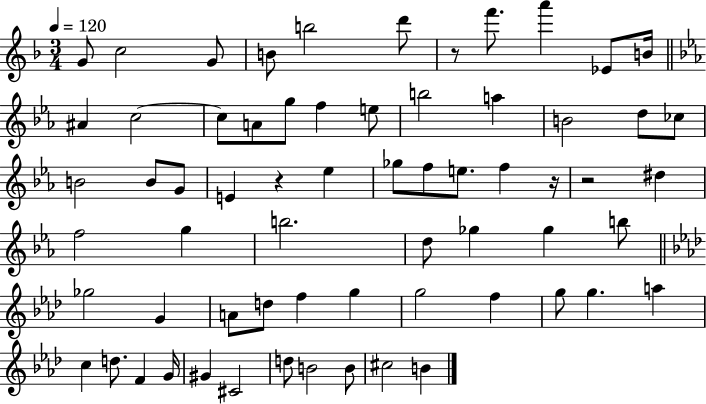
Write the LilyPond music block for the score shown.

{
  \clef treble
  \numericTimeSignature
  \time 3/4
  \key f \major
  \tempo 4 = 120
  g'8 c''2 g'8 | b'8 b''2 d'''8 | r8 f'''8. a'''4 ees'8 b'16 | \bar "||" \break \key ees \major ais'4 c''2~ | c''8 a'8 g''8 f''4 e''8 | b''2 a''4 | b'2 d''8 ces''8 | \break b'2 b'8 g'8 | e'4 r4 ees''4 | ges''8 f''8 e''8. f''4 r16 | r2 dis''4 | \break f''2 g''4 | b''2. | d''8 ges''4 ges''4 b''8 | \bar "||" \break \key aes \major ges''2 g'4 | a'8 d''8 f''4 g''4 | g''2 f''4 | g''8 g''4. a''4 | \break c''4 d''8. f'4 g'16 | gis'4 cis'2 | d''8 b'2 b'8 | cis''2 b'4 | \break \bar "|."
}